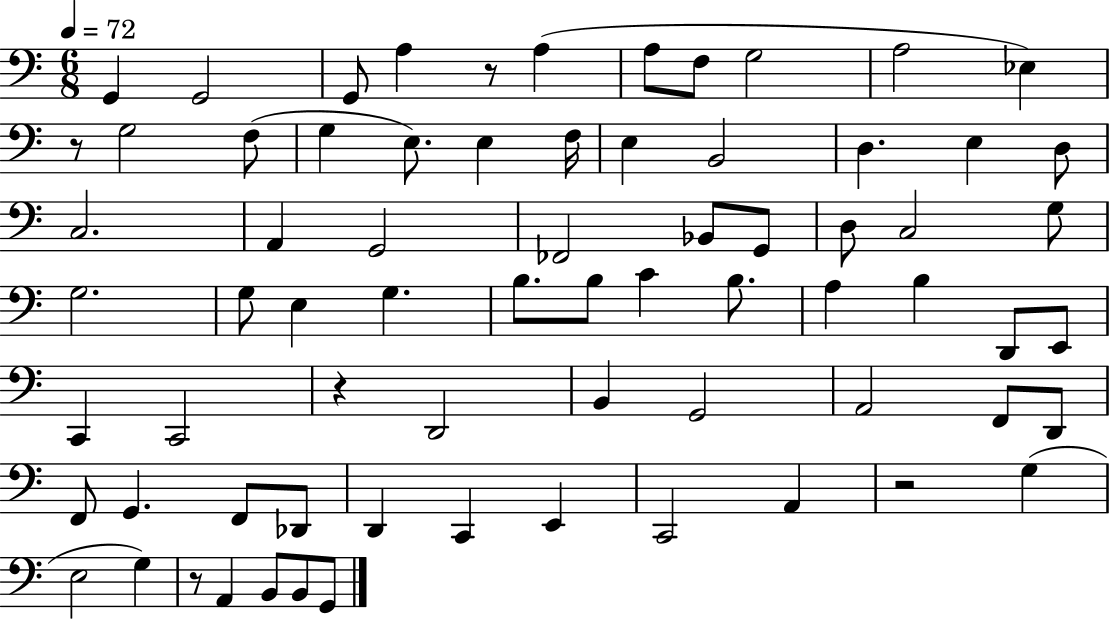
X:1
T:
M:6/8
L:1/8
Q:1/4=72
K:C clef=bass
G,,2 G,,4 | G,, A,2 z (A,2 | A, F, G,4 | A,4 _E,2) |
z G,4 (F, | G,2 E,3/2) E,2 F,/2 | E,2 B,,4 | D,3 E,2 D, |
C,6 | A,,2 G,,4 | _F,,4 _B,, G,, | D, C,4 G, |
G,6 | G, E,2 G,3 | B,3/2 B, C2 B,3/2 | A,2 B,2 D,, E,, |
C,,2 C,,4 | z2 D,,4 | B,,2 G,,4 | A,,4 F,, D,, |
F,, G,,3 F,, _D,, | D,,2 C,,2 E,,2 | C,,4 A,,2 | z4 (G,2 |
E,4 G,2) | z A,,2 B,, B,, G,, |]